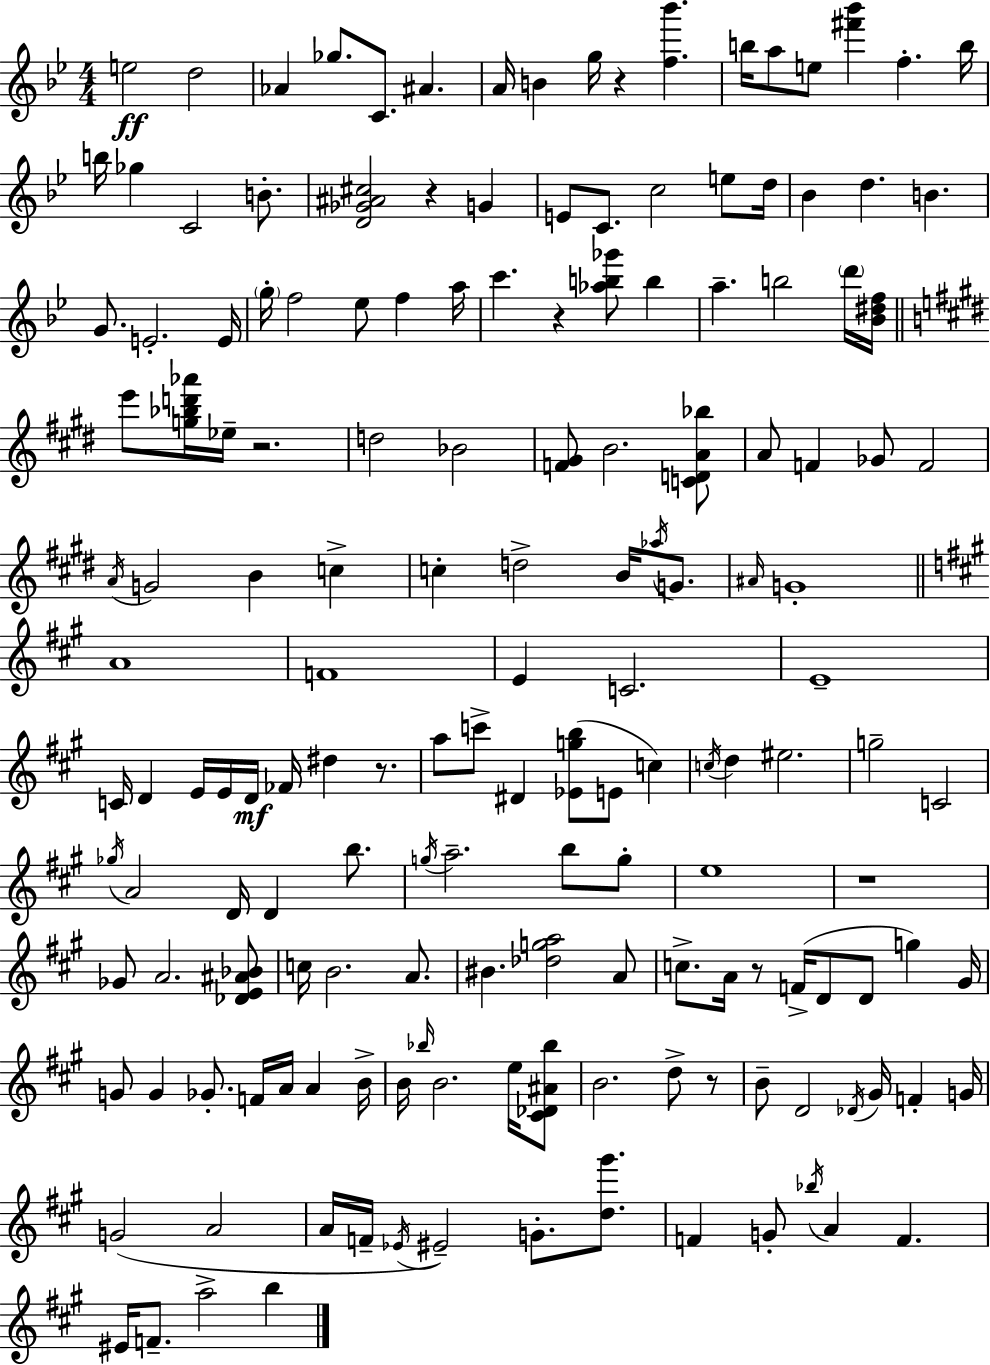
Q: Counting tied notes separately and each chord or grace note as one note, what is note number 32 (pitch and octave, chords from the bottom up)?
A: E4